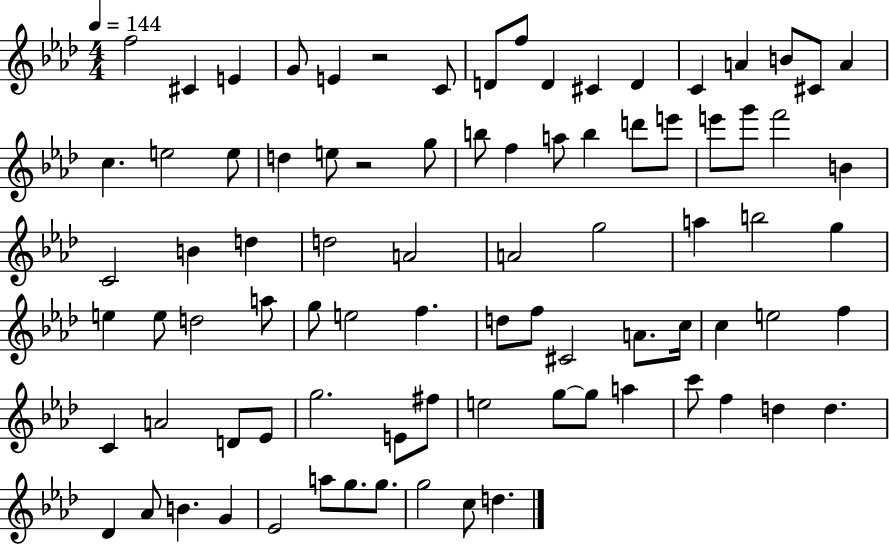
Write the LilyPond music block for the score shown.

{
  \clef treble
  \numericTimeSignature
  \time 4/4
  \key aes \major
  \tempo 4 = 144
  f''2 cis'4 e'4 | g'8 e'4 r2 c'8 | d'8 f''8 d'4 cis'4 d'4 | c'4 a'4 b'8 cis'8 a'4 | \break c''4. e''2 e''8 | d''4 e''8 r2 g''8 | b''8 f''4 a''8 b''4 d'''8 e'''8 | e'''8 g'''8 f'''2 b'4 | \break c'2 b'4 d''4 | d''2 a'2 | a'2 g''2 | a''4 b''2 g''4 | \break e''4 e''8 d''2 a''8 | g''8 e''2 f''4. | d''8 f''8 cis'2 a'8. c''16 | c''4 e''2 f''4 | \break c'4 a'2 d'8 ees'8 | g''2. e'8 fis''8 | e''2 g''8~ g''8 a''4 | c'''8 f''4 d''4 d''4. | \break des'4 aes'8 b'4. g'4 | ees'2 a''8 g''8. g''8. | g''2 c''8 d''4. | \bar "|."
}